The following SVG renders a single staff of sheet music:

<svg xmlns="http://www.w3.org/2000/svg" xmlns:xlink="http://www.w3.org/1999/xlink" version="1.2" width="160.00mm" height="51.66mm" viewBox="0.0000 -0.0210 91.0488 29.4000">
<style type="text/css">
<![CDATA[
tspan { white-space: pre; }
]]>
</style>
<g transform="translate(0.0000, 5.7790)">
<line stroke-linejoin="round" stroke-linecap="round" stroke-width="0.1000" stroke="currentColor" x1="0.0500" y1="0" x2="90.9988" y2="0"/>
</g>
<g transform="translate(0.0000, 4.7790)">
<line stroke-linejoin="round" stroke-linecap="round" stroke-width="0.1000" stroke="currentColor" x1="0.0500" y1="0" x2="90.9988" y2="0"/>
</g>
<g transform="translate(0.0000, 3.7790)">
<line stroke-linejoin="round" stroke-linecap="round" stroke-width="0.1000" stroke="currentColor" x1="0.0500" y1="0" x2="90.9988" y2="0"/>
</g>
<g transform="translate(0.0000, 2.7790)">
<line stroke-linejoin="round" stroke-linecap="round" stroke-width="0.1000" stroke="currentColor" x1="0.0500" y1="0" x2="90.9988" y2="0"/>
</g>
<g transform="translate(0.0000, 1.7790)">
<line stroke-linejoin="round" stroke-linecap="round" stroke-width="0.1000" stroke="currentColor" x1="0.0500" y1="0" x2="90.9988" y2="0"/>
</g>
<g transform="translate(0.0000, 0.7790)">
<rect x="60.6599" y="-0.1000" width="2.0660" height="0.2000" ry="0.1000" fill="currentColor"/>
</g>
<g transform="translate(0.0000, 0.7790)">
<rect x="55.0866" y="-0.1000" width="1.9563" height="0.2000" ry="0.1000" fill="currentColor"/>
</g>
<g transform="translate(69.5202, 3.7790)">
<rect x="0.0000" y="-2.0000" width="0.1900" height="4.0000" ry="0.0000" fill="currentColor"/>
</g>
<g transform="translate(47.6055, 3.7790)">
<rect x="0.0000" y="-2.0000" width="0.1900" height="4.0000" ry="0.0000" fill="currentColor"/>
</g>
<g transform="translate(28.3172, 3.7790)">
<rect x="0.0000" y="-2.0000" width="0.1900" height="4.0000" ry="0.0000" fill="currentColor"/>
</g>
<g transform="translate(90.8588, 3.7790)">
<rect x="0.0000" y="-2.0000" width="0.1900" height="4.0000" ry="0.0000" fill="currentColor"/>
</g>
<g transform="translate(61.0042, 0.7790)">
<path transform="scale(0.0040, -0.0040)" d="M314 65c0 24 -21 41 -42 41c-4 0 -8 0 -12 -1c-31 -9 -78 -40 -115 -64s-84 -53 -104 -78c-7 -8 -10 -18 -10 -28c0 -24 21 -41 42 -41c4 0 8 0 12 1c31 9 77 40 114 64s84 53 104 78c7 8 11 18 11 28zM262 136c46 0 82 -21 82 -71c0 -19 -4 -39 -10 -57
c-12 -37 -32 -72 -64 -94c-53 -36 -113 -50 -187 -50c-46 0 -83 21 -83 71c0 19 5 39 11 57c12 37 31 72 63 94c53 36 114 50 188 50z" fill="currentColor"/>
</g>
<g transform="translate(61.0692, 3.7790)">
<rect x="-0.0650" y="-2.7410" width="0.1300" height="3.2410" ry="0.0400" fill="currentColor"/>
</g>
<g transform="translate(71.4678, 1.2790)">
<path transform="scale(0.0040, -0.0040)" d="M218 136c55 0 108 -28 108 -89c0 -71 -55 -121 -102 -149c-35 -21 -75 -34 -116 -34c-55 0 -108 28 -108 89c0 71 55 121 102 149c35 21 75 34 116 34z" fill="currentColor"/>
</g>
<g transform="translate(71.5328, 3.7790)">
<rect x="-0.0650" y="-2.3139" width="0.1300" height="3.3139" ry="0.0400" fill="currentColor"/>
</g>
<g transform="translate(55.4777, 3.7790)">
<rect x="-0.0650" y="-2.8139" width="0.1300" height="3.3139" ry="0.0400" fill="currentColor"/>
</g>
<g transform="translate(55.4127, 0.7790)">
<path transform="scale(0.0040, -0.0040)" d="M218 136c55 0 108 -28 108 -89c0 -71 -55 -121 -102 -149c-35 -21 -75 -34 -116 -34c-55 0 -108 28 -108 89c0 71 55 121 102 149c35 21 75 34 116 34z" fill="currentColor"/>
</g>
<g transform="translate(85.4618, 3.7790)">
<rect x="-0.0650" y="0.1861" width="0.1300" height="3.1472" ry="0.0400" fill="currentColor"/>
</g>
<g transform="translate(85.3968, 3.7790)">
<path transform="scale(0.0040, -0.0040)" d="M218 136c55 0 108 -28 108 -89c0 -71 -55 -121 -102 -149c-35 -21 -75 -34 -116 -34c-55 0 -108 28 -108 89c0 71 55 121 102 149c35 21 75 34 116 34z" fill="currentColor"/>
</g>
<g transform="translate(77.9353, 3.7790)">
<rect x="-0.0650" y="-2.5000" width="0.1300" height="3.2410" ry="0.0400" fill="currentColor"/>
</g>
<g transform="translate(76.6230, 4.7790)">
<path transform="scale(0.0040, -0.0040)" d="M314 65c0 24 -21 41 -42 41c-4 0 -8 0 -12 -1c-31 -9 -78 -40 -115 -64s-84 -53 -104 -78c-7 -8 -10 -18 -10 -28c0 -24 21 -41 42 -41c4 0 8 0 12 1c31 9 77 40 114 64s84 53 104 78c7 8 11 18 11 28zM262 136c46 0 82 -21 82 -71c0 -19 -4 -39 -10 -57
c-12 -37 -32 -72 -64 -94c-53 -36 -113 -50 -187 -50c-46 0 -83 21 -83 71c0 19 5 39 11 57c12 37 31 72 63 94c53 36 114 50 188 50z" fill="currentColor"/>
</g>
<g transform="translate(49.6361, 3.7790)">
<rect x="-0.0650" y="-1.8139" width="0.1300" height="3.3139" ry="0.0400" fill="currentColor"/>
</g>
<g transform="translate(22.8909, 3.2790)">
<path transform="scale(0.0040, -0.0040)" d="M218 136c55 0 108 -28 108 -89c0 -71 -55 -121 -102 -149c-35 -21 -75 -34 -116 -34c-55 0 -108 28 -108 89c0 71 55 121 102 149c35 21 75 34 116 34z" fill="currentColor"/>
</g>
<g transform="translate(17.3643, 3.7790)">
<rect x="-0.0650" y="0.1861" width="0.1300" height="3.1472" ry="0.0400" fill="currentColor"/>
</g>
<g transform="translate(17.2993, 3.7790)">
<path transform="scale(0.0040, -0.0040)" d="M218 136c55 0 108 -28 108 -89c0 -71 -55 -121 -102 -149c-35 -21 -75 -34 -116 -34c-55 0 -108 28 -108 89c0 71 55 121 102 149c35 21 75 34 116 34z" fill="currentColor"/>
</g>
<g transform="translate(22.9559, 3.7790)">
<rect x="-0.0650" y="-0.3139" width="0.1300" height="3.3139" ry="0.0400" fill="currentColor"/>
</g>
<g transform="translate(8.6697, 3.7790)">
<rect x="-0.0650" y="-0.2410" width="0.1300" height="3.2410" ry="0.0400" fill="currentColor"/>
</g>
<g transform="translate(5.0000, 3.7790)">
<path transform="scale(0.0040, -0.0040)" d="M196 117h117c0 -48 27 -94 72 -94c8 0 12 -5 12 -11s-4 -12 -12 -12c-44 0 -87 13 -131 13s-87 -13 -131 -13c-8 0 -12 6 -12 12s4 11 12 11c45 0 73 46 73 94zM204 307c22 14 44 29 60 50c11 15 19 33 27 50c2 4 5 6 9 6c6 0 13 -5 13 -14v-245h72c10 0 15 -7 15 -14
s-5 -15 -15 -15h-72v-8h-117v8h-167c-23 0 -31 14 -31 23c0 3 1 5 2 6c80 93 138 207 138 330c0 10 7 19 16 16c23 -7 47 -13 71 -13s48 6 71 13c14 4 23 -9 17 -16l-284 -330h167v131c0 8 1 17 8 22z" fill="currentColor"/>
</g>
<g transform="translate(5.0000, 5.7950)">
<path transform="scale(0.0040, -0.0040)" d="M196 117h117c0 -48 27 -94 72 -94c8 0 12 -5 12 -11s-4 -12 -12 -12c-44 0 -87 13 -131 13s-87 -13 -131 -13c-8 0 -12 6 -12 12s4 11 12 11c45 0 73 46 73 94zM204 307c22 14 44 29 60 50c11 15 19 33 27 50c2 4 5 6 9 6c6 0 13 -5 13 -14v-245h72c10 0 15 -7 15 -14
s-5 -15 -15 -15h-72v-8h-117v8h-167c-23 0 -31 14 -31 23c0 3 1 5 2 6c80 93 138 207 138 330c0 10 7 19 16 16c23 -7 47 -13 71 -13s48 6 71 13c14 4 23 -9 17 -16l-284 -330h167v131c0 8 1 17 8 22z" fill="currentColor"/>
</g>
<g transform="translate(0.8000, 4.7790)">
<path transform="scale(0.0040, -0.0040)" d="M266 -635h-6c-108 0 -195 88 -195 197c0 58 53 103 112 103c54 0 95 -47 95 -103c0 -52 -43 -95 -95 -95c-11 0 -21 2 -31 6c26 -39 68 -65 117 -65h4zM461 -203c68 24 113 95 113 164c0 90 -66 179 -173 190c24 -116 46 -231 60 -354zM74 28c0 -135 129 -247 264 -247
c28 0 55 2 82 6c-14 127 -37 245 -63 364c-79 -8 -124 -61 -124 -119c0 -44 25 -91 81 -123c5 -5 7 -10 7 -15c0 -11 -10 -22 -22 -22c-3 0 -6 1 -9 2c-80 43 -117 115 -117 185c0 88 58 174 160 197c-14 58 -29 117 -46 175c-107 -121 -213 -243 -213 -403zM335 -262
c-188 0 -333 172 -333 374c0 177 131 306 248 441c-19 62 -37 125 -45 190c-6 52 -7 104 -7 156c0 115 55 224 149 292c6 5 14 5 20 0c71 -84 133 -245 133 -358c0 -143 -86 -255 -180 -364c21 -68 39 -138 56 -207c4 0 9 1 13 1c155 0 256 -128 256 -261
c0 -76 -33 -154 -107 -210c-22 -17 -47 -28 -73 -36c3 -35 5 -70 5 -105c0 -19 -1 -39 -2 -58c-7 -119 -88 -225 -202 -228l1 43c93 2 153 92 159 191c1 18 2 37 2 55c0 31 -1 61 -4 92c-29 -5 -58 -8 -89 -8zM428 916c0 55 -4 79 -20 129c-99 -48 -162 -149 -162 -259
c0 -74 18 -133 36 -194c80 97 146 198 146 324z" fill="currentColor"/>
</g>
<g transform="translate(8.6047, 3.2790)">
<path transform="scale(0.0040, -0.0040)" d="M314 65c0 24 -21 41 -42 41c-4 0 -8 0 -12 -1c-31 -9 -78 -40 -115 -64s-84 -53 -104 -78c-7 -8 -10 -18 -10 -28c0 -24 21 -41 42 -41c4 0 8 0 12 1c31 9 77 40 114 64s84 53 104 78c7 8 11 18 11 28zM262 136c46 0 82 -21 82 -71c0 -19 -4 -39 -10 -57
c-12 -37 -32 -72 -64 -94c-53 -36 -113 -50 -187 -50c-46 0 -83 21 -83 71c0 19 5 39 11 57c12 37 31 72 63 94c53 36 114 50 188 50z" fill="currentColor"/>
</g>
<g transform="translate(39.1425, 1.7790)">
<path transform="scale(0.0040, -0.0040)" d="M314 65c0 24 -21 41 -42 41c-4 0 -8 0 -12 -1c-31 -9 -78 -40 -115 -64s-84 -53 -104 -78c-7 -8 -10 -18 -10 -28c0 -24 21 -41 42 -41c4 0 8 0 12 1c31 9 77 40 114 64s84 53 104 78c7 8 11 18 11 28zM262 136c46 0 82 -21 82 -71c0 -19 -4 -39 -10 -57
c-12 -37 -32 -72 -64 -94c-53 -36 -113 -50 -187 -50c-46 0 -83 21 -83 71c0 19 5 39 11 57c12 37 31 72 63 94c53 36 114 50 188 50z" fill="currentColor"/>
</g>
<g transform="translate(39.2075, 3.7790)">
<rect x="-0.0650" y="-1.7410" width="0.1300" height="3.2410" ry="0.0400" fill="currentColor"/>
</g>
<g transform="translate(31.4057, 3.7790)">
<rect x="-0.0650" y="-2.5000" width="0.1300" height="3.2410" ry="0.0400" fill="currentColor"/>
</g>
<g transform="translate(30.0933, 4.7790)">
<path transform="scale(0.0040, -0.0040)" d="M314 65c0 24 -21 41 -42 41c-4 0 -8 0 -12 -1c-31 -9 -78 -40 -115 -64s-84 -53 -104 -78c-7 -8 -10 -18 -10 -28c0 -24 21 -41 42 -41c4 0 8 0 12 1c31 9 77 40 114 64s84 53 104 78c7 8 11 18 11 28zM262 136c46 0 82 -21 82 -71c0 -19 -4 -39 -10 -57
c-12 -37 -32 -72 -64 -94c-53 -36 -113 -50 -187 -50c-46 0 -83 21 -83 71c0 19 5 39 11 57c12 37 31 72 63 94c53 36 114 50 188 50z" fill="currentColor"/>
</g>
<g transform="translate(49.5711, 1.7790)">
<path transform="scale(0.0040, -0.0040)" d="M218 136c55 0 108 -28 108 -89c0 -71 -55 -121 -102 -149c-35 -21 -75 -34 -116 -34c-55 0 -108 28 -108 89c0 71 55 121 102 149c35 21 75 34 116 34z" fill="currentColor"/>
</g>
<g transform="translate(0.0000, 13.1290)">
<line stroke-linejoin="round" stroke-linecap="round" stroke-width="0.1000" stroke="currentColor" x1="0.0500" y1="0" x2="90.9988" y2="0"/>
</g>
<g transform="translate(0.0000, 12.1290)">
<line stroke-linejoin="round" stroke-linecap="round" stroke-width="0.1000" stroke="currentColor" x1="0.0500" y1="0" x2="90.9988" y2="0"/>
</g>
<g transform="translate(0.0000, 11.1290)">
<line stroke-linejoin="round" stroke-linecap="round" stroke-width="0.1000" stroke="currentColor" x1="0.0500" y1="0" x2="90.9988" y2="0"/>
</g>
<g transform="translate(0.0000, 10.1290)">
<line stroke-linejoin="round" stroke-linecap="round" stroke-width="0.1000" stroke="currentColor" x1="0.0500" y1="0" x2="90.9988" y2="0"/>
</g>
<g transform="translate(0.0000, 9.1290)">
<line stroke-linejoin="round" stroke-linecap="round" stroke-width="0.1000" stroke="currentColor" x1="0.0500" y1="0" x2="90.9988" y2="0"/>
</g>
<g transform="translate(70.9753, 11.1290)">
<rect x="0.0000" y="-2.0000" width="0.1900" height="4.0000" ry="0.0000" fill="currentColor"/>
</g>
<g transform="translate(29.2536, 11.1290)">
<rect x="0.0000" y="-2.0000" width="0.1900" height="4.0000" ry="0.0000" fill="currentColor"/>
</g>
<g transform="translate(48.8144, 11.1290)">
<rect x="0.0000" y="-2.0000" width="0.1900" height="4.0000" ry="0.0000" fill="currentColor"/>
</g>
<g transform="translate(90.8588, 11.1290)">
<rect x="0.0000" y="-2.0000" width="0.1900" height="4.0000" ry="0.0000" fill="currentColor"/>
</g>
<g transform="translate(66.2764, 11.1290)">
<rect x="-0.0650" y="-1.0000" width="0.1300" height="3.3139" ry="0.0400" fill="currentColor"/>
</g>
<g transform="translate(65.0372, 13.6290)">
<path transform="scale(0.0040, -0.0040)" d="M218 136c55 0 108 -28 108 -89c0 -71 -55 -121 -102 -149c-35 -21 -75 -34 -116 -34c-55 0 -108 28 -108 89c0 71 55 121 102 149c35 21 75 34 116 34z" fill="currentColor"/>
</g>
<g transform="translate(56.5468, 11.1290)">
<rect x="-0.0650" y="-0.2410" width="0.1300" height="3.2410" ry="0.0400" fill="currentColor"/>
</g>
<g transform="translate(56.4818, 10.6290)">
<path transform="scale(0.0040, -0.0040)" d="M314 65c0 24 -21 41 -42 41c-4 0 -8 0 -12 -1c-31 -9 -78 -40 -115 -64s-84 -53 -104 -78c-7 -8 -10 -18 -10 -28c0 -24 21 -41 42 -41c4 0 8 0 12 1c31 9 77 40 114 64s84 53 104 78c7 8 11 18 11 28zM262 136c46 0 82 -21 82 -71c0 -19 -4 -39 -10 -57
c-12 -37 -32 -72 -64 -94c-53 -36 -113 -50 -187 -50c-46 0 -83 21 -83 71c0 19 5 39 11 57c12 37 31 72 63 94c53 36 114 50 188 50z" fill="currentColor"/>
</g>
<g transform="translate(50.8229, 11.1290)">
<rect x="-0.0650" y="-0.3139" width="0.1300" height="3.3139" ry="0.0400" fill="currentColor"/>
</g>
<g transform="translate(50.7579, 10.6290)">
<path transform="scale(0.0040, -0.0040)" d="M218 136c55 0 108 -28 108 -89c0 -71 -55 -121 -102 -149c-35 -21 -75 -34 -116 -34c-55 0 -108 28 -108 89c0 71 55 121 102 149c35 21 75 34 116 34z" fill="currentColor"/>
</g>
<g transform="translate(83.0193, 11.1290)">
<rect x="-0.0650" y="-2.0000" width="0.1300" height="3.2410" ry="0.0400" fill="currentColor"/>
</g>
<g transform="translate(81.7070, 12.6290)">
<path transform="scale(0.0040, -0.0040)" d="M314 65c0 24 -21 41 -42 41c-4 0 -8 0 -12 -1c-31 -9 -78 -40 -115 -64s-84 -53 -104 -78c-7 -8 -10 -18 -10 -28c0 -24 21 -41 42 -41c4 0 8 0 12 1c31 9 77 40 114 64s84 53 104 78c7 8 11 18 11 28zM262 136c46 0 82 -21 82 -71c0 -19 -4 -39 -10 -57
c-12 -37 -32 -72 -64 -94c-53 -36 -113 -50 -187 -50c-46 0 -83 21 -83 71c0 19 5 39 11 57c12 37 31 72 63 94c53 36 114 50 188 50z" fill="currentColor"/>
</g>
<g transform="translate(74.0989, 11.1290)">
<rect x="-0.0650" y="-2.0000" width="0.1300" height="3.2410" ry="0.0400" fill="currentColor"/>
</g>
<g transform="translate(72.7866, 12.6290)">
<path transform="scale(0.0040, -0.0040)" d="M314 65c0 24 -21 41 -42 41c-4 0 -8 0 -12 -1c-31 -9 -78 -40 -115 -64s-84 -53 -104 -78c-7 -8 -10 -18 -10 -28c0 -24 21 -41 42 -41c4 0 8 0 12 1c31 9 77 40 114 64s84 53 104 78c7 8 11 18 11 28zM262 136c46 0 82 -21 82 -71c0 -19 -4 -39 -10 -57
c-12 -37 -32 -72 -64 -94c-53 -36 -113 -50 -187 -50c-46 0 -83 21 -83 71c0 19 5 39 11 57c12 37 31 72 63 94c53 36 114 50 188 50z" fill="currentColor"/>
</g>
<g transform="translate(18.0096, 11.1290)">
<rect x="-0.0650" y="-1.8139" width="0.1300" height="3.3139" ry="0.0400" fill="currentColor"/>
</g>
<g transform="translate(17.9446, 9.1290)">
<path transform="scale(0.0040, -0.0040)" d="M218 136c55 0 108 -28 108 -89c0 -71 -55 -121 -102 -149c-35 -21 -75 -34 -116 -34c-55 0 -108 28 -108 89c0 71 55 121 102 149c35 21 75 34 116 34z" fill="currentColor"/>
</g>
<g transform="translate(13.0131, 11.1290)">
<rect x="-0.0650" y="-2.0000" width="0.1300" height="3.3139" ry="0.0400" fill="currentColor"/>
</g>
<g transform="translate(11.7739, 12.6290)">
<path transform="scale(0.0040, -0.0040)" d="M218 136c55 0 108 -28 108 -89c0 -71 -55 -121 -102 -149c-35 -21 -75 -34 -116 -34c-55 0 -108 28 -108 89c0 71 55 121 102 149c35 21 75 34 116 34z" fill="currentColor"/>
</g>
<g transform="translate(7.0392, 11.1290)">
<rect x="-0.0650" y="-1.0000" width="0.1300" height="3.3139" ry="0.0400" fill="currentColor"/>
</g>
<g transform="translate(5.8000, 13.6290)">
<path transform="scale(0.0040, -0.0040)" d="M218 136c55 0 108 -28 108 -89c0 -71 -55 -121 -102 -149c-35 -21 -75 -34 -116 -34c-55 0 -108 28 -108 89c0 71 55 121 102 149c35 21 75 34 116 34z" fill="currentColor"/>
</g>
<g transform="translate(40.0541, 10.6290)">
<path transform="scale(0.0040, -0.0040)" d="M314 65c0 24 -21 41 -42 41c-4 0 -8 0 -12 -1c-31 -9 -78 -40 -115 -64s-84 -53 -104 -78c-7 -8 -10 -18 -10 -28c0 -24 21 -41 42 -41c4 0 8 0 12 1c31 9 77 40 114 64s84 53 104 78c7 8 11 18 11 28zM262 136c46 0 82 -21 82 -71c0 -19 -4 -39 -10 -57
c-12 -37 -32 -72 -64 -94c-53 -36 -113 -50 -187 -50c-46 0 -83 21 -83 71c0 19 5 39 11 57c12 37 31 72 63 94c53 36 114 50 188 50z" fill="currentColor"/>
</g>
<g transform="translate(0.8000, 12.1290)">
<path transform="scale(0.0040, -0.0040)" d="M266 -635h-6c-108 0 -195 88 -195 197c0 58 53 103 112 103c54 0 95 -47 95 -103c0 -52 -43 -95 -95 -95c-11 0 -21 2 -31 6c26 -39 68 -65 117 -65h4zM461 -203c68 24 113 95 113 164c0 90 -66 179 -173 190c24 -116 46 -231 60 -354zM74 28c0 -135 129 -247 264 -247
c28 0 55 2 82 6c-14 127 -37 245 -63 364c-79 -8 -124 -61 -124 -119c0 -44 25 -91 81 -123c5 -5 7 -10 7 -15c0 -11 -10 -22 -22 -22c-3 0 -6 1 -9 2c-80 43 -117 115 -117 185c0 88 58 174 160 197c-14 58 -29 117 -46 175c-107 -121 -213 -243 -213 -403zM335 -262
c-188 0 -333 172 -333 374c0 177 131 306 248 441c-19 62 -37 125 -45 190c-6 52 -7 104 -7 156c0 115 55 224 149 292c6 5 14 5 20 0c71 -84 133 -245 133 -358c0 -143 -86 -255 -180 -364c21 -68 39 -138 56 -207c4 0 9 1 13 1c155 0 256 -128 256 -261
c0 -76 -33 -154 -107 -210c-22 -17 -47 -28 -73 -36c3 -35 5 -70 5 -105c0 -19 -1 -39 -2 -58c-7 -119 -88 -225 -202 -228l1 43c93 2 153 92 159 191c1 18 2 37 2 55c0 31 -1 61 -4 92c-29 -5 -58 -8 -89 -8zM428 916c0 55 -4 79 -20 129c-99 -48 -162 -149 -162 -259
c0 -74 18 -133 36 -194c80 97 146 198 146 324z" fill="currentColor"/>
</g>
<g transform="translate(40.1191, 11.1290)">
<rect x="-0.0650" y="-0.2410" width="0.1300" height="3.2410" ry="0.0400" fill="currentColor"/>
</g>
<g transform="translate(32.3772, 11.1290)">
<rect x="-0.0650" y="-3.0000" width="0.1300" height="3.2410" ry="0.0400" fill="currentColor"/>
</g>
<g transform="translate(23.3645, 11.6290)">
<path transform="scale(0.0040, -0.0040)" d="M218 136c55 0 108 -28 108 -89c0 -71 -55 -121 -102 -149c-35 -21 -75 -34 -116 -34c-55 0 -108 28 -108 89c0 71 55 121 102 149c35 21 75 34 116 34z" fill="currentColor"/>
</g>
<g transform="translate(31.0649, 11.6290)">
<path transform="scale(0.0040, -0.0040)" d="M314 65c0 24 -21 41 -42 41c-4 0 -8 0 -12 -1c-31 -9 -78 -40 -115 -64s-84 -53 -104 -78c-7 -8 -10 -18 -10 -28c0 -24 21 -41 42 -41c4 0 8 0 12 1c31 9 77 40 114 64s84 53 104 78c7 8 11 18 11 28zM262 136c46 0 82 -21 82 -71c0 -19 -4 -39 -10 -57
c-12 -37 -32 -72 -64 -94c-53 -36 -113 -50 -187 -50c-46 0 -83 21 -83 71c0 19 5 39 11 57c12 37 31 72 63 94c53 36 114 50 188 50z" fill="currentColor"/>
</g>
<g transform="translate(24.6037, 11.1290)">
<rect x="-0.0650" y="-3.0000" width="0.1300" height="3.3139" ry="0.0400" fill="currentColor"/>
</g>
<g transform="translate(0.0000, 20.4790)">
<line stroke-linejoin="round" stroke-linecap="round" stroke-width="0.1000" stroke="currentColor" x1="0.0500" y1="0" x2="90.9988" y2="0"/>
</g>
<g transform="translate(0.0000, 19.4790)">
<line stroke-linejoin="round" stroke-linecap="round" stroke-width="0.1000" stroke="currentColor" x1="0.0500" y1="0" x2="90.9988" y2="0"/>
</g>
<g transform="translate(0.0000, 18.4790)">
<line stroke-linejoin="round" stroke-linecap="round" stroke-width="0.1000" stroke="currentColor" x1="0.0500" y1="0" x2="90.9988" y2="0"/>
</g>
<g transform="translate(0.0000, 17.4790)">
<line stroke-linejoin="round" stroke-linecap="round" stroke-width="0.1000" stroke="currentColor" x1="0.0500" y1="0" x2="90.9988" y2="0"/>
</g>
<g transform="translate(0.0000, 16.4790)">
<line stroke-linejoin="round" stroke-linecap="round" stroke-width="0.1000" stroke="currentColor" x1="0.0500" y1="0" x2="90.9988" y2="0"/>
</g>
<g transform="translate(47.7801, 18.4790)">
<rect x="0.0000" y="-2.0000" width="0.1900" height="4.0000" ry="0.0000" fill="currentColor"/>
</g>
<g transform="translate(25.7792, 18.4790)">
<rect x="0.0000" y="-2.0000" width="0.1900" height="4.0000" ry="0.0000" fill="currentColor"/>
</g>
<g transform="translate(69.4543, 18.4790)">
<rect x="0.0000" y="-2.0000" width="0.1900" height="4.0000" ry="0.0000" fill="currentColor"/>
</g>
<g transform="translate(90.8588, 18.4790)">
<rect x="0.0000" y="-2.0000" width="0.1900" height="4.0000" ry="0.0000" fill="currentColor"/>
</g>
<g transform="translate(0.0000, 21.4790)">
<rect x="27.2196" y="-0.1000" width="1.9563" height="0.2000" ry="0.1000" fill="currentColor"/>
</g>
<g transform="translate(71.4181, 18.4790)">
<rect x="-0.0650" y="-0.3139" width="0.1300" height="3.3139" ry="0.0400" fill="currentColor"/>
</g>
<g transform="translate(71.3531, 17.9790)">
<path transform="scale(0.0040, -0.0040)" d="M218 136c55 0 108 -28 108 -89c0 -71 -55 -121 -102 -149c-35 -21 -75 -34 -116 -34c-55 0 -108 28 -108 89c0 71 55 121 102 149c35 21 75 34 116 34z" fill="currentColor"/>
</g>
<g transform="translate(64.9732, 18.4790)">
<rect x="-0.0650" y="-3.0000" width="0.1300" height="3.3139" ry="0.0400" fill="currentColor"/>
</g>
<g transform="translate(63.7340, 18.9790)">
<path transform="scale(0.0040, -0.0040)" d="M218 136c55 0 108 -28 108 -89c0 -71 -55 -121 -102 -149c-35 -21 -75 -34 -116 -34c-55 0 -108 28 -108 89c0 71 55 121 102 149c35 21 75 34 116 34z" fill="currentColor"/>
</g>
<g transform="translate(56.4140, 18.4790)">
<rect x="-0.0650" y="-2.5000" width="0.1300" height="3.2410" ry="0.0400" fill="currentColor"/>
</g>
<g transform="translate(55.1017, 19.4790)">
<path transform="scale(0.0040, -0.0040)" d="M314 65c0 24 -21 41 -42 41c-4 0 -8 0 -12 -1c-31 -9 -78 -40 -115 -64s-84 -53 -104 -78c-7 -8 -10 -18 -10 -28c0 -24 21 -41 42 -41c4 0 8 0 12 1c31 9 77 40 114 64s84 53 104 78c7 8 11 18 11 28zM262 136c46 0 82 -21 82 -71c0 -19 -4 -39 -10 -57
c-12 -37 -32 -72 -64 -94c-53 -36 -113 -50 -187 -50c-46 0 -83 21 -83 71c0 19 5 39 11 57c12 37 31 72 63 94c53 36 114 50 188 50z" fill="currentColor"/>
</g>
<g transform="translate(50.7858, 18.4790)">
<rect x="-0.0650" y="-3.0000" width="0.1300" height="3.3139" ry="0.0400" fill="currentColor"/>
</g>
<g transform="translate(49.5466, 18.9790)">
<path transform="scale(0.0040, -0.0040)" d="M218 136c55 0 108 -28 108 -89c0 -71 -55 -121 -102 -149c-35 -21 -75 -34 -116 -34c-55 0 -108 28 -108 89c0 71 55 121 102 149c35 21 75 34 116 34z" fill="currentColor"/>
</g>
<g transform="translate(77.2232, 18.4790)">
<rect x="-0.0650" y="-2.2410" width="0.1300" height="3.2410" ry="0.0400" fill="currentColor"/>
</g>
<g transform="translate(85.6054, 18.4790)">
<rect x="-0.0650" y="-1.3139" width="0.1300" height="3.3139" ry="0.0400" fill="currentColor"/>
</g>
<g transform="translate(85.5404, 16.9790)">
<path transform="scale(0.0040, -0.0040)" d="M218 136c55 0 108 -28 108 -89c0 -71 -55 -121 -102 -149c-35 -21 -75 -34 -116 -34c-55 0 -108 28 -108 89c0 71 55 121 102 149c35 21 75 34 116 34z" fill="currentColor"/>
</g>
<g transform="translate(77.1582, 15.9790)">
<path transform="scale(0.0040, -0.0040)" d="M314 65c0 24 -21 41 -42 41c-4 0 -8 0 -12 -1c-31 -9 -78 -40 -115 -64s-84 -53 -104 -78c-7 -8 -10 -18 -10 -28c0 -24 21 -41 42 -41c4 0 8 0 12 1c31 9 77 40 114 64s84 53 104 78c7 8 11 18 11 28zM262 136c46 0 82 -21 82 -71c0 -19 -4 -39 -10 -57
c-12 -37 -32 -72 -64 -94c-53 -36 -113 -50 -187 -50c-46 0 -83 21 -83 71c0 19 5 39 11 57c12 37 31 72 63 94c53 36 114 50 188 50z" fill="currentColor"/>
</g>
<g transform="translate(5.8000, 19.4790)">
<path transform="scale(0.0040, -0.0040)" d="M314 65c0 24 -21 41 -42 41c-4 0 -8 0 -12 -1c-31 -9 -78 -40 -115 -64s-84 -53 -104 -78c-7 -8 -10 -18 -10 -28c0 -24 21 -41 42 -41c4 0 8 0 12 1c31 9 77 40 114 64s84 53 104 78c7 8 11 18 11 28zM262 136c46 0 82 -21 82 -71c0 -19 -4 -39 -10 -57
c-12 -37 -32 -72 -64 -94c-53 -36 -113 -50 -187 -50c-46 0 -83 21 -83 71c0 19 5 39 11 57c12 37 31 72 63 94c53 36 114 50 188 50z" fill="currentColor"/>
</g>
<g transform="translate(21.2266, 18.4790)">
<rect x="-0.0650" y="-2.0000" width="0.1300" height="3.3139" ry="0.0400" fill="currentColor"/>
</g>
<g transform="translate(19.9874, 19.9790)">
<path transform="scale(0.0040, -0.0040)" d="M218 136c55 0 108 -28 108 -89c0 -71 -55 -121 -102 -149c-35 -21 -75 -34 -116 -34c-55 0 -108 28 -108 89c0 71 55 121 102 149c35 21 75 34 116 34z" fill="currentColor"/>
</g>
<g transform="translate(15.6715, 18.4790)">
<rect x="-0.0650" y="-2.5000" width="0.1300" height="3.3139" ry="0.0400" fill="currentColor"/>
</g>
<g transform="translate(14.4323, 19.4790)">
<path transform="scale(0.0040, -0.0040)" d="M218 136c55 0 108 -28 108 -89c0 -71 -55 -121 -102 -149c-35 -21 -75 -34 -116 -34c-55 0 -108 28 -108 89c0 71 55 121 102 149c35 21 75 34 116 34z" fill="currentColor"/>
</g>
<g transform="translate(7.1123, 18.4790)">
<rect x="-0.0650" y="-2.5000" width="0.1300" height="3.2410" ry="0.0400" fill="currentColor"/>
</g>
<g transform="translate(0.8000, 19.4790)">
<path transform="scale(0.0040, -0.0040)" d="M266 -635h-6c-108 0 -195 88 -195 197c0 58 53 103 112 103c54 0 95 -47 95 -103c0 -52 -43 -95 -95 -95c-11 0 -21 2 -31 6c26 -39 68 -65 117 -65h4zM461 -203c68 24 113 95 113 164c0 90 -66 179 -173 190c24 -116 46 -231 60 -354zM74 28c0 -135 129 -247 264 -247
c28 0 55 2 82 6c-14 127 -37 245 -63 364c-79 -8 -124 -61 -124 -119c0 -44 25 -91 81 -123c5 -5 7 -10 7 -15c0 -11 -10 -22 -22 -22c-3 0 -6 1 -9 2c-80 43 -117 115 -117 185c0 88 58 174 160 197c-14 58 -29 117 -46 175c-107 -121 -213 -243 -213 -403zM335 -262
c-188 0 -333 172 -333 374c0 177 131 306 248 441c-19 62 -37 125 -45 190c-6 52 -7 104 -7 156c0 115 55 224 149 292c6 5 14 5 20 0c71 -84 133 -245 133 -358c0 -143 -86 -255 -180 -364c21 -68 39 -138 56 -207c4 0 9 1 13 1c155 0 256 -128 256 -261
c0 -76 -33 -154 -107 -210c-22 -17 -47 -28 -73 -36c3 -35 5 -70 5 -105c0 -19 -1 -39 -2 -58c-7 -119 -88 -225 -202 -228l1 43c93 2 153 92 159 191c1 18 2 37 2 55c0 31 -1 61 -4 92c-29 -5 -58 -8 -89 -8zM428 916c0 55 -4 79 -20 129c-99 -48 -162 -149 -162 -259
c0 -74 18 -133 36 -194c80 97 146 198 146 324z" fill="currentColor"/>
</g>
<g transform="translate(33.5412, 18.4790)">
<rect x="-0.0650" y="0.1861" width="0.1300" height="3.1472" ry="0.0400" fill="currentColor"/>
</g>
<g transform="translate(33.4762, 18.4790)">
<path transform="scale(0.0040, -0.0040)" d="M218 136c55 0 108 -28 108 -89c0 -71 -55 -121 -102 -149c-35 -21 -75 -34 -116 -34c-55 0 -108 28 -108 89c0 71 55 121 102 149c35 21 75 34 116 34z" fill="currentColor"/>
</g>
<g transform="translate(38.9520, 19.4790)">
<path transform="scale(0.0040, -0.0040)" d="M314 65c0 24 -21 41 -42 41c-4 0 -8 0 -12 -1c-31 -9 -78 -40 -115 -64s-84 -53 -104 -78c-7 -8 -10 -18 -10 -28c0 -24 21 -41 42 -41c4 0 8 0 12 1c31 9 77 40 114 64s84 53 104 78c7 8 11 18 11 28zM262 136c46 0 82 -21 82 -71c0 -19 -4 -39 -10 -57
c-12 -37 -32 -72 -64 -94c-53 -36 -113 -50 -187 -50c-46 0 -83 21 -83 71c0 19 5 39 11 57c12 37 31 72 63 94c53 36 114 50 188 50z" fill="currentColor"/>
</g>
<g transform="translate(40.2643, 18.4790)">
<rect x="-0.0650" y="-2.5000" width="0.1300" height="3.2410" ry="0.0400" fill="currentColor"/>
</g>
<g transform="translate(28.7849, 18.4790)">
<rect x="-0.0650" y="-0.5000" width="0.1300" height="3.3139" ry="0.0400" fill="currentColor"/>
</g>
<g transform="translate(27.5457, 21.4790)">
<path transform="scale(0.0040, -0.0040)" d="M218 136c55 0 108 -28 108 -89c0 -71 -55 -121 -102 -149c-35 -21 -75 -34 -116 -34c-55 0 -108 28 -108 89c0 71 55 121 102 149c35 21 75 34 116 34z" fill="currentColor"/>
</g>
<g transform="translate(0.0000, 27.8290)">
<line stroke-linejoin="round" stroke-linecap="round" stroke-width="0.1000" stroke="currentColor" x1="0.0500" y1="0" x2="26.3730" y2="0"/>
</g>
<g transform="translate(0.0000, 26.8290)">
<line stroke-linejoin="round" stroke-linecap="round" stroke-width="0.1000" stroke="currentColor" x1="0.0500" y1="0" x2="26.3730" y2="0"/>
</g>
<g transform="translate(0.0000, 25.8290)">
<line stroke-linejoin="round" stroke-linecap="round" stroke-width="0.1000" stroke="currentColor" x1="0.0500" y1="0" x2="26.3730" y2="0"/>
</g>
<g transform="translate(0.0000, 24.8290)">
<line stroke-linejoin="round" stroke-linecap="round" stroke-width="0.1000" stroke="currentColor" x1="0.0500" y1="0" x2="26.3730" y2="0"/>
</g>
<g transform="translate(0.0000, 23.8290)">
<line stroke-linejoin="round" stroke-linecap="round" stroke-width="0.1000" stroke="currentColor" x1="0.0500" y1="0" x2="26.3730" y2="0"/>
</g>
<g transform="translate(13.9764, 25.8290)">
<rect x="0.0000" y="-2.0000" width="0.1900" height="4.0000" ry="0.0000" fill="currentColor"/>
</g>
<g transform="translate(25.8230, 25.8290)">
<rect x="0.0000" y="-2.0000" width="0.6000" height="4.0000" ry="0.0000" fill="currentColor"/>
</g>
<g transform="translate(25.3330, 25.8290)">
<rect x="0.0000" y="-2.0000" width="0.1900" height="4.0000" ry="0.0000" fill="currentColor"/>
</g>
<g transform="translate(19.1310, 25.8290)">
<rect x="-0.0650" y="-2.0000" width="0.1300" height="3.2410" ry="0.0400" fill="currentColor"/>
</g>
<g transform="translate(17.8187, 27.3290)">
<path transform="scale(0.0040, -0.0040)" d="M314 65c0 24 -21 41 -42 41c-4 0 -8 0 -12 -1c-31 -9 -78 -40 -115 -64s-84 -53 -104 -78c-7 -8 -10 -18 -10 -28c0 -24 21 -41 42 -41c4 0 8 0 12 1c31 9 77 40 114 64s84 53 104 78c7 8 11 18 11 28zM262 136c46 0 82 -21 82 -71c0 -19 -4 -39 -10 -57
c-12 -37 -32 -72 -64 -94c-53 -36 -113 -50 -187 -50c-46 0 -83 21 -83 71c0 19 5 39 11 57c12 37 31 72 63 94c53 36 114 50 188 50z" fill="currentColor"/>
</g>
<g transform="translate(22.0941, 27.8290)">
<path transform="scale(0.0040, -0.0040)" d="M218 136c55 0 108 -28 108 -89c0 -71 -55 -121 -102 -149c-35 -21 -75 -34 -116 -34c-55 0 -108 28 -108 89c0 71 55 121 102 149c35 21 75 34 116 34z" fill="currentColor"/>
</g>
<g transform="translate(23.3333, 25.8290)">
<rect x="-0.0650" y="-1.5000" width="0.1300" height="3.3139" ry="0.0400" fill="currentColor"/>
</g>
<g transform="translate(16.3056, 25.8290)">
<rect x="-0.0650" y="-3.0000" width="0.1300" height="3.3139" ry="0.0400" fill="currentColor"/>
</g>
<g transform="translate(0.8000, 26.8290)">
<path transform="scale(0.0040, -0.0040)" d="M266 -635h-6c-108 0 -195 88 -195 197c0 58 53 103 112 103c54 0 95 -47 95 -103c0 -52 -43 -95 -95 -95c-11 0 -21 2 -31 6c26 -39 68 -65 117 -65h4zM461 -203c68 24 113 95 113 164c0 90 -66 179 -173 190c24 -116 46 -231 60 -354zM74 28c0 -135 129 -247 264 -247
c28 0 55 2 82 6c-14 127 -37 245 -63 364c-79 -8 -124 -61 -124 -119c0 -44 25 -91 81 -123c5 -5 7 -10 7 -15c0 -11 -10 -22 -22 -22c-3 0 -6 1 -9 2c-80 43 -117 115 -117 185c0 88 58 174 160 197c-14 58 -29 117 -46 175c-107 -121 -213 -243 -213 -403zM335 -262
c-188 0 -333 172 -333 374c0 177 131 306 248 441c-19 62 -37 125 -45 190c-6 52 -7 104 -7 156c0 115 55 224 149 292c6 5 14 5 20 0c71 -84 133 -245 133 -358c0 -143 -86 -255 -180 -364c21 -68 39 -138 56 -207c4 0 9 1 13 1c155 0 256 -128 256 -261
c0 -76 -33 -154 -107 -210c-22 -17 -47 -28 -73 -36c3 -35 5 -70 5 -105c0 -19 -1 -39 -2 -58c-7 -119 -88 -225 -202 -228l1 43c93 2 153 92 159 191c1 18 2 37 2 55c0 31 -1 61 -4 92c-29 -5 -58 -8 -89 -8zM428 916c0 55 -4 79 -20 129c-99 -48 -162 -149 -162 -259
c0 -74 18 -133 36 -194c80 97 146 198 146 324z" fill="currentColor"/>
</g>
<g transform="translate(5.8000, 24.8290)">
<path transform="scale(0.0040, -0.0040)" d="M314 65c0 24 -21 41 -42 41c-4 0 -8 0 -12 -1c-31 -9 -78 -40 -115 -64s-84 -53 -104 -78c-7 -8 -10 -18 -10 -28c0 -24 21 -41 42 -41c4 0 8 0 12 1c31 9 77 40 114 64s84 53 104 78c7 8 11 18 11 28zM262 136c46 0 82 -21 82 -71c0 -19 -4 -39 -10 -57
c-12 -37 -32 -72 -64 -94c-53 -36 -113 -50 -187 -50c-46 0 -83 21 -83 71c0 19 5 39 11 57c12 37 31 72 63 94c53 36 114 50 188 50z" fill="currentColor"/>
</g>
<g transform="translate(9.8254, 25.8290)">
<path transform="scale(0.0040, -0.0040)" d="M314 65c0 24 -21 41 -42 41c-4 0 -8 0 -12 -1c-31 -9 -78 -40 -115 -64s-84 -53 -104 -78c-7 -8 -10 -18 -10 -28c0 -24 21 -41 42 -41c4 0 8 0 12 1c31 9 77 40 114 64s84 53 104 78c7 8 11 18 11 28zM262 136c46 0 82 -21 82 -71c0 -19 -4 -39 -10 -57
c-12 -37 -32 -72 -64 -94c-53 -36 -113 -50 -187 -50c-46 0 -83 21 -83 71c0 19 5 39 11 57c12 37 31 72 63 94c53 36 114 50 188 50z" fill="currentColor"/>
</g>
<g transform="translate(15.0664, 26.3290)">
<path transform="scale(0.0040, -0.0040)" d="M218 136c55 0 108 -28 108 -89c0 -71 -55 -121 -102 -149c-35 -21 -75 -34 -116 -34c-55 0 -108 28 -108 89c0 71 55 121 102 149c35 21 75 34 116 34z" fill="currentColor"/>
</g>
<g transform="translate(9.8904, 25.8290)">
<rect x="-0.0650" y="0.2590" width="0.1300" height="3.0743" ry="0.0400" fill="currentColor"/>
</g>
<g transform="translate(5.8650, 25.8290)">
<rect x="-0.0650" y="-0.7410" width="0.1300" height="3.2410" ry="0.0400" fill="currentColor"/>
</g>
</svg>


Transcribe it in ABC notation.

X:1
T:
M:4/4
L:1/8
K:C
c4 B2 c2 | G4 f4 | f2 a2 a4 | g2 G4 B2 |
D2 F2 f2 A2 | A4 c4 | c2 c4 D2 | F4 F4 |
G4 G2 F2 | C2 B2 G4 | A2 G4 A2 | c2 g4 e2 |
d4 B4 | A2 F4 E2 |]